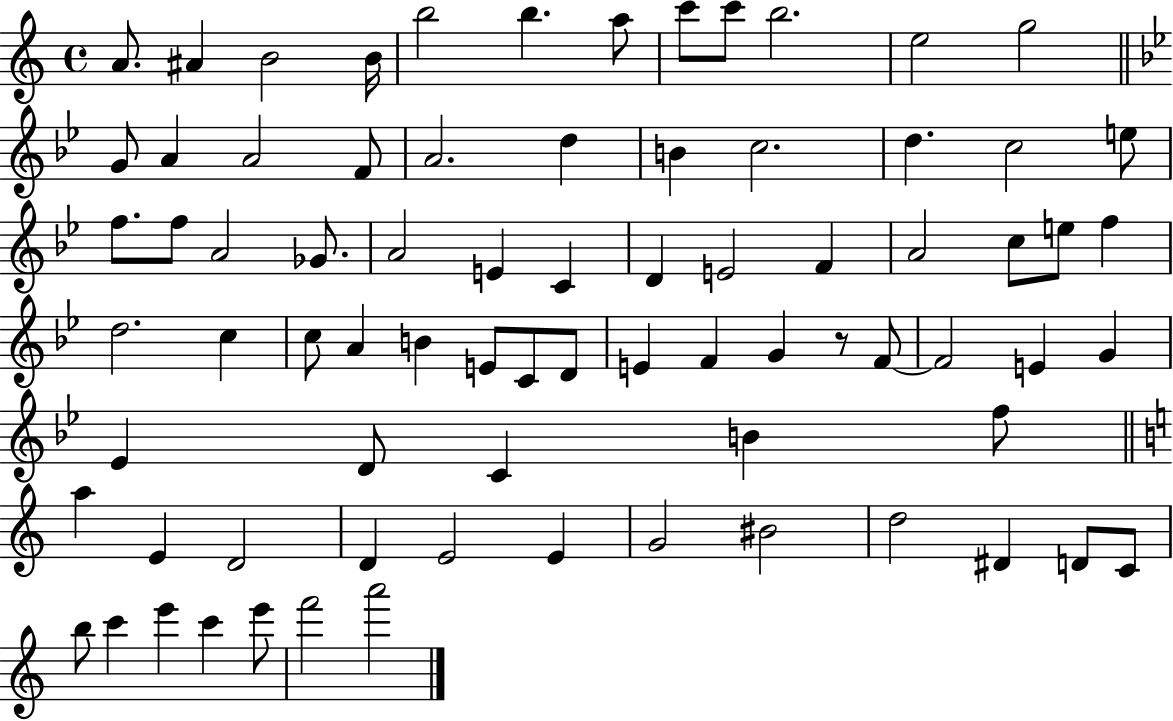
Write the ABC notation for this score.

X:1
T:
M:C
L:1/8
K:C
A3/2 ^A2 B4 B/2 | b4 b3 a | c' c' b6 | e4 g4 ||
K:Bb
G A2 A4 F | A6 d2 | =B2 c6 | d3 c4 =e |
f3/2 f A4 _G3/2 | A4 =E2 C2 | D2 =E4 F2 | A4 c =e f2 |
d6 c2 | c A2 =B2 =E C D | =E2 F2 G2 z F- | F4 =E2 G2 |
E2 D C2 =B2 f ||
K:C
a2 E2 D4 | D2 E4 E2 | G4 ^B4 | d4 ^D2 =D C |
b c'2 e'2 c'2 e' | f'4 a'4 |]